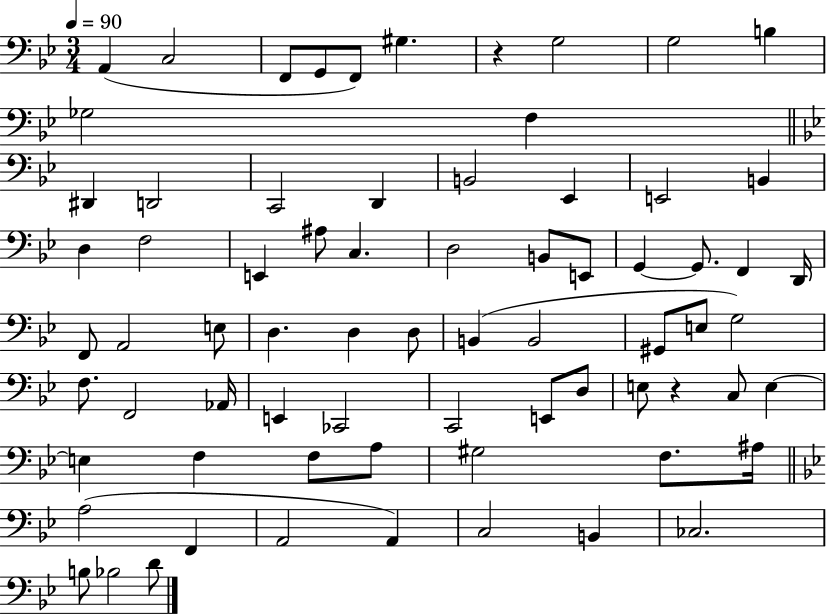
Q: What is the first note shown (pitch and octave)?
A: A2